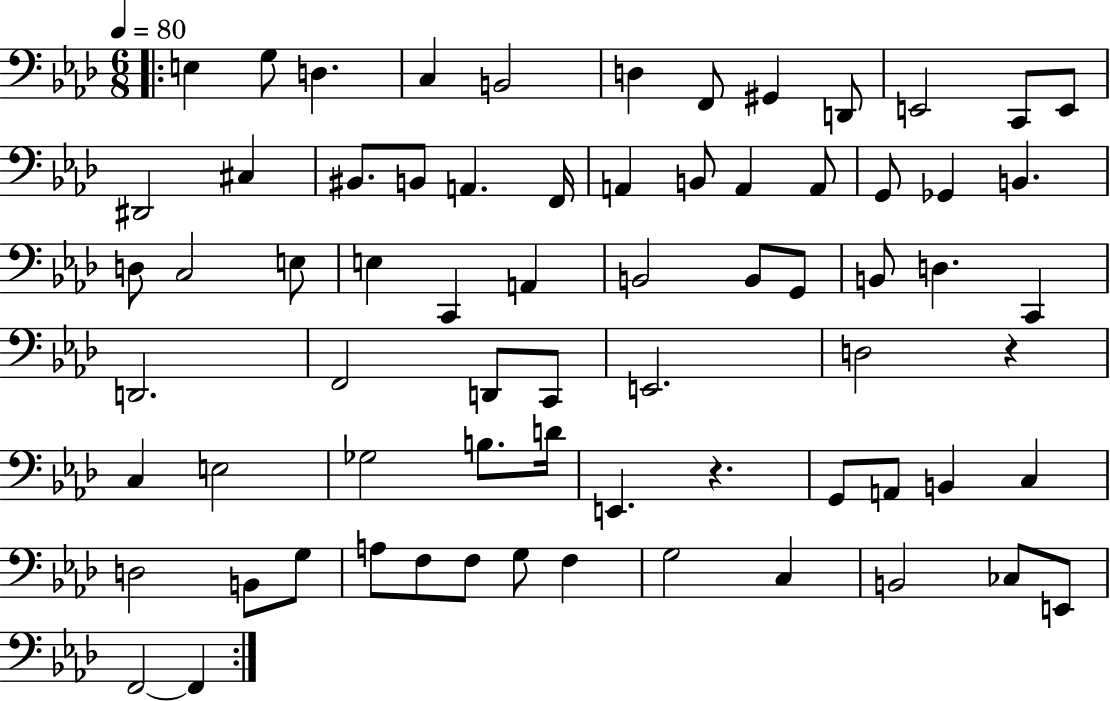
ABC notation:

X:1
T:
M:6/8
L:1/8
Q:1/4=80
K:Ab clef=bass
|: =E,2 G, =D,3 | C,2 =B,,4 | =D,2 F,, ^G,,2 =D,, | =E,,4 C,, =E,, |
^D,,4 ^C,2 | ^B,,3/2 =B,, =A,,3 F,,/2 | =A,,2 =B,, =A,,2 =A,, | G,, _G,,2 =B,,3 |
=D, C,4 =E, | =E,2 C,,2 =A,,2 | =B,,4 =B,, G,, | =B,, =D,3 C,,2 |
=D,,6 | F,,4 =D,, C,, | =E,,6 | =D,4 z2 |
C,2 =E,4 | _G,4 =B,3/2 =D/2 | =E,,3 z3 | G,, =A,, =B,,2 C,2 |
=D,4 =B,, G, | =A, F, F, G, F,2 | G,4 C,2 | =B,,4 _C, =E,, |
F,,4- F,,2 :|